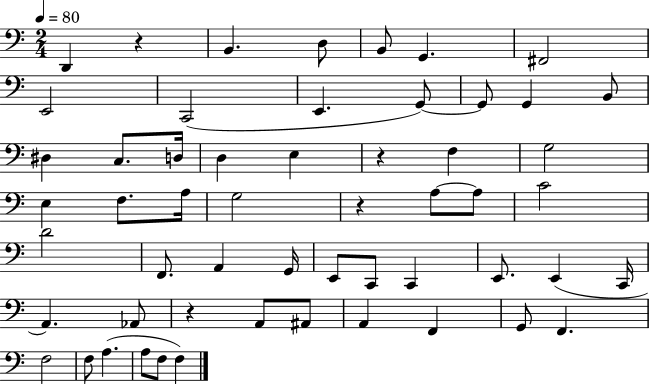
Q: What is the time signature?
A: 2/4